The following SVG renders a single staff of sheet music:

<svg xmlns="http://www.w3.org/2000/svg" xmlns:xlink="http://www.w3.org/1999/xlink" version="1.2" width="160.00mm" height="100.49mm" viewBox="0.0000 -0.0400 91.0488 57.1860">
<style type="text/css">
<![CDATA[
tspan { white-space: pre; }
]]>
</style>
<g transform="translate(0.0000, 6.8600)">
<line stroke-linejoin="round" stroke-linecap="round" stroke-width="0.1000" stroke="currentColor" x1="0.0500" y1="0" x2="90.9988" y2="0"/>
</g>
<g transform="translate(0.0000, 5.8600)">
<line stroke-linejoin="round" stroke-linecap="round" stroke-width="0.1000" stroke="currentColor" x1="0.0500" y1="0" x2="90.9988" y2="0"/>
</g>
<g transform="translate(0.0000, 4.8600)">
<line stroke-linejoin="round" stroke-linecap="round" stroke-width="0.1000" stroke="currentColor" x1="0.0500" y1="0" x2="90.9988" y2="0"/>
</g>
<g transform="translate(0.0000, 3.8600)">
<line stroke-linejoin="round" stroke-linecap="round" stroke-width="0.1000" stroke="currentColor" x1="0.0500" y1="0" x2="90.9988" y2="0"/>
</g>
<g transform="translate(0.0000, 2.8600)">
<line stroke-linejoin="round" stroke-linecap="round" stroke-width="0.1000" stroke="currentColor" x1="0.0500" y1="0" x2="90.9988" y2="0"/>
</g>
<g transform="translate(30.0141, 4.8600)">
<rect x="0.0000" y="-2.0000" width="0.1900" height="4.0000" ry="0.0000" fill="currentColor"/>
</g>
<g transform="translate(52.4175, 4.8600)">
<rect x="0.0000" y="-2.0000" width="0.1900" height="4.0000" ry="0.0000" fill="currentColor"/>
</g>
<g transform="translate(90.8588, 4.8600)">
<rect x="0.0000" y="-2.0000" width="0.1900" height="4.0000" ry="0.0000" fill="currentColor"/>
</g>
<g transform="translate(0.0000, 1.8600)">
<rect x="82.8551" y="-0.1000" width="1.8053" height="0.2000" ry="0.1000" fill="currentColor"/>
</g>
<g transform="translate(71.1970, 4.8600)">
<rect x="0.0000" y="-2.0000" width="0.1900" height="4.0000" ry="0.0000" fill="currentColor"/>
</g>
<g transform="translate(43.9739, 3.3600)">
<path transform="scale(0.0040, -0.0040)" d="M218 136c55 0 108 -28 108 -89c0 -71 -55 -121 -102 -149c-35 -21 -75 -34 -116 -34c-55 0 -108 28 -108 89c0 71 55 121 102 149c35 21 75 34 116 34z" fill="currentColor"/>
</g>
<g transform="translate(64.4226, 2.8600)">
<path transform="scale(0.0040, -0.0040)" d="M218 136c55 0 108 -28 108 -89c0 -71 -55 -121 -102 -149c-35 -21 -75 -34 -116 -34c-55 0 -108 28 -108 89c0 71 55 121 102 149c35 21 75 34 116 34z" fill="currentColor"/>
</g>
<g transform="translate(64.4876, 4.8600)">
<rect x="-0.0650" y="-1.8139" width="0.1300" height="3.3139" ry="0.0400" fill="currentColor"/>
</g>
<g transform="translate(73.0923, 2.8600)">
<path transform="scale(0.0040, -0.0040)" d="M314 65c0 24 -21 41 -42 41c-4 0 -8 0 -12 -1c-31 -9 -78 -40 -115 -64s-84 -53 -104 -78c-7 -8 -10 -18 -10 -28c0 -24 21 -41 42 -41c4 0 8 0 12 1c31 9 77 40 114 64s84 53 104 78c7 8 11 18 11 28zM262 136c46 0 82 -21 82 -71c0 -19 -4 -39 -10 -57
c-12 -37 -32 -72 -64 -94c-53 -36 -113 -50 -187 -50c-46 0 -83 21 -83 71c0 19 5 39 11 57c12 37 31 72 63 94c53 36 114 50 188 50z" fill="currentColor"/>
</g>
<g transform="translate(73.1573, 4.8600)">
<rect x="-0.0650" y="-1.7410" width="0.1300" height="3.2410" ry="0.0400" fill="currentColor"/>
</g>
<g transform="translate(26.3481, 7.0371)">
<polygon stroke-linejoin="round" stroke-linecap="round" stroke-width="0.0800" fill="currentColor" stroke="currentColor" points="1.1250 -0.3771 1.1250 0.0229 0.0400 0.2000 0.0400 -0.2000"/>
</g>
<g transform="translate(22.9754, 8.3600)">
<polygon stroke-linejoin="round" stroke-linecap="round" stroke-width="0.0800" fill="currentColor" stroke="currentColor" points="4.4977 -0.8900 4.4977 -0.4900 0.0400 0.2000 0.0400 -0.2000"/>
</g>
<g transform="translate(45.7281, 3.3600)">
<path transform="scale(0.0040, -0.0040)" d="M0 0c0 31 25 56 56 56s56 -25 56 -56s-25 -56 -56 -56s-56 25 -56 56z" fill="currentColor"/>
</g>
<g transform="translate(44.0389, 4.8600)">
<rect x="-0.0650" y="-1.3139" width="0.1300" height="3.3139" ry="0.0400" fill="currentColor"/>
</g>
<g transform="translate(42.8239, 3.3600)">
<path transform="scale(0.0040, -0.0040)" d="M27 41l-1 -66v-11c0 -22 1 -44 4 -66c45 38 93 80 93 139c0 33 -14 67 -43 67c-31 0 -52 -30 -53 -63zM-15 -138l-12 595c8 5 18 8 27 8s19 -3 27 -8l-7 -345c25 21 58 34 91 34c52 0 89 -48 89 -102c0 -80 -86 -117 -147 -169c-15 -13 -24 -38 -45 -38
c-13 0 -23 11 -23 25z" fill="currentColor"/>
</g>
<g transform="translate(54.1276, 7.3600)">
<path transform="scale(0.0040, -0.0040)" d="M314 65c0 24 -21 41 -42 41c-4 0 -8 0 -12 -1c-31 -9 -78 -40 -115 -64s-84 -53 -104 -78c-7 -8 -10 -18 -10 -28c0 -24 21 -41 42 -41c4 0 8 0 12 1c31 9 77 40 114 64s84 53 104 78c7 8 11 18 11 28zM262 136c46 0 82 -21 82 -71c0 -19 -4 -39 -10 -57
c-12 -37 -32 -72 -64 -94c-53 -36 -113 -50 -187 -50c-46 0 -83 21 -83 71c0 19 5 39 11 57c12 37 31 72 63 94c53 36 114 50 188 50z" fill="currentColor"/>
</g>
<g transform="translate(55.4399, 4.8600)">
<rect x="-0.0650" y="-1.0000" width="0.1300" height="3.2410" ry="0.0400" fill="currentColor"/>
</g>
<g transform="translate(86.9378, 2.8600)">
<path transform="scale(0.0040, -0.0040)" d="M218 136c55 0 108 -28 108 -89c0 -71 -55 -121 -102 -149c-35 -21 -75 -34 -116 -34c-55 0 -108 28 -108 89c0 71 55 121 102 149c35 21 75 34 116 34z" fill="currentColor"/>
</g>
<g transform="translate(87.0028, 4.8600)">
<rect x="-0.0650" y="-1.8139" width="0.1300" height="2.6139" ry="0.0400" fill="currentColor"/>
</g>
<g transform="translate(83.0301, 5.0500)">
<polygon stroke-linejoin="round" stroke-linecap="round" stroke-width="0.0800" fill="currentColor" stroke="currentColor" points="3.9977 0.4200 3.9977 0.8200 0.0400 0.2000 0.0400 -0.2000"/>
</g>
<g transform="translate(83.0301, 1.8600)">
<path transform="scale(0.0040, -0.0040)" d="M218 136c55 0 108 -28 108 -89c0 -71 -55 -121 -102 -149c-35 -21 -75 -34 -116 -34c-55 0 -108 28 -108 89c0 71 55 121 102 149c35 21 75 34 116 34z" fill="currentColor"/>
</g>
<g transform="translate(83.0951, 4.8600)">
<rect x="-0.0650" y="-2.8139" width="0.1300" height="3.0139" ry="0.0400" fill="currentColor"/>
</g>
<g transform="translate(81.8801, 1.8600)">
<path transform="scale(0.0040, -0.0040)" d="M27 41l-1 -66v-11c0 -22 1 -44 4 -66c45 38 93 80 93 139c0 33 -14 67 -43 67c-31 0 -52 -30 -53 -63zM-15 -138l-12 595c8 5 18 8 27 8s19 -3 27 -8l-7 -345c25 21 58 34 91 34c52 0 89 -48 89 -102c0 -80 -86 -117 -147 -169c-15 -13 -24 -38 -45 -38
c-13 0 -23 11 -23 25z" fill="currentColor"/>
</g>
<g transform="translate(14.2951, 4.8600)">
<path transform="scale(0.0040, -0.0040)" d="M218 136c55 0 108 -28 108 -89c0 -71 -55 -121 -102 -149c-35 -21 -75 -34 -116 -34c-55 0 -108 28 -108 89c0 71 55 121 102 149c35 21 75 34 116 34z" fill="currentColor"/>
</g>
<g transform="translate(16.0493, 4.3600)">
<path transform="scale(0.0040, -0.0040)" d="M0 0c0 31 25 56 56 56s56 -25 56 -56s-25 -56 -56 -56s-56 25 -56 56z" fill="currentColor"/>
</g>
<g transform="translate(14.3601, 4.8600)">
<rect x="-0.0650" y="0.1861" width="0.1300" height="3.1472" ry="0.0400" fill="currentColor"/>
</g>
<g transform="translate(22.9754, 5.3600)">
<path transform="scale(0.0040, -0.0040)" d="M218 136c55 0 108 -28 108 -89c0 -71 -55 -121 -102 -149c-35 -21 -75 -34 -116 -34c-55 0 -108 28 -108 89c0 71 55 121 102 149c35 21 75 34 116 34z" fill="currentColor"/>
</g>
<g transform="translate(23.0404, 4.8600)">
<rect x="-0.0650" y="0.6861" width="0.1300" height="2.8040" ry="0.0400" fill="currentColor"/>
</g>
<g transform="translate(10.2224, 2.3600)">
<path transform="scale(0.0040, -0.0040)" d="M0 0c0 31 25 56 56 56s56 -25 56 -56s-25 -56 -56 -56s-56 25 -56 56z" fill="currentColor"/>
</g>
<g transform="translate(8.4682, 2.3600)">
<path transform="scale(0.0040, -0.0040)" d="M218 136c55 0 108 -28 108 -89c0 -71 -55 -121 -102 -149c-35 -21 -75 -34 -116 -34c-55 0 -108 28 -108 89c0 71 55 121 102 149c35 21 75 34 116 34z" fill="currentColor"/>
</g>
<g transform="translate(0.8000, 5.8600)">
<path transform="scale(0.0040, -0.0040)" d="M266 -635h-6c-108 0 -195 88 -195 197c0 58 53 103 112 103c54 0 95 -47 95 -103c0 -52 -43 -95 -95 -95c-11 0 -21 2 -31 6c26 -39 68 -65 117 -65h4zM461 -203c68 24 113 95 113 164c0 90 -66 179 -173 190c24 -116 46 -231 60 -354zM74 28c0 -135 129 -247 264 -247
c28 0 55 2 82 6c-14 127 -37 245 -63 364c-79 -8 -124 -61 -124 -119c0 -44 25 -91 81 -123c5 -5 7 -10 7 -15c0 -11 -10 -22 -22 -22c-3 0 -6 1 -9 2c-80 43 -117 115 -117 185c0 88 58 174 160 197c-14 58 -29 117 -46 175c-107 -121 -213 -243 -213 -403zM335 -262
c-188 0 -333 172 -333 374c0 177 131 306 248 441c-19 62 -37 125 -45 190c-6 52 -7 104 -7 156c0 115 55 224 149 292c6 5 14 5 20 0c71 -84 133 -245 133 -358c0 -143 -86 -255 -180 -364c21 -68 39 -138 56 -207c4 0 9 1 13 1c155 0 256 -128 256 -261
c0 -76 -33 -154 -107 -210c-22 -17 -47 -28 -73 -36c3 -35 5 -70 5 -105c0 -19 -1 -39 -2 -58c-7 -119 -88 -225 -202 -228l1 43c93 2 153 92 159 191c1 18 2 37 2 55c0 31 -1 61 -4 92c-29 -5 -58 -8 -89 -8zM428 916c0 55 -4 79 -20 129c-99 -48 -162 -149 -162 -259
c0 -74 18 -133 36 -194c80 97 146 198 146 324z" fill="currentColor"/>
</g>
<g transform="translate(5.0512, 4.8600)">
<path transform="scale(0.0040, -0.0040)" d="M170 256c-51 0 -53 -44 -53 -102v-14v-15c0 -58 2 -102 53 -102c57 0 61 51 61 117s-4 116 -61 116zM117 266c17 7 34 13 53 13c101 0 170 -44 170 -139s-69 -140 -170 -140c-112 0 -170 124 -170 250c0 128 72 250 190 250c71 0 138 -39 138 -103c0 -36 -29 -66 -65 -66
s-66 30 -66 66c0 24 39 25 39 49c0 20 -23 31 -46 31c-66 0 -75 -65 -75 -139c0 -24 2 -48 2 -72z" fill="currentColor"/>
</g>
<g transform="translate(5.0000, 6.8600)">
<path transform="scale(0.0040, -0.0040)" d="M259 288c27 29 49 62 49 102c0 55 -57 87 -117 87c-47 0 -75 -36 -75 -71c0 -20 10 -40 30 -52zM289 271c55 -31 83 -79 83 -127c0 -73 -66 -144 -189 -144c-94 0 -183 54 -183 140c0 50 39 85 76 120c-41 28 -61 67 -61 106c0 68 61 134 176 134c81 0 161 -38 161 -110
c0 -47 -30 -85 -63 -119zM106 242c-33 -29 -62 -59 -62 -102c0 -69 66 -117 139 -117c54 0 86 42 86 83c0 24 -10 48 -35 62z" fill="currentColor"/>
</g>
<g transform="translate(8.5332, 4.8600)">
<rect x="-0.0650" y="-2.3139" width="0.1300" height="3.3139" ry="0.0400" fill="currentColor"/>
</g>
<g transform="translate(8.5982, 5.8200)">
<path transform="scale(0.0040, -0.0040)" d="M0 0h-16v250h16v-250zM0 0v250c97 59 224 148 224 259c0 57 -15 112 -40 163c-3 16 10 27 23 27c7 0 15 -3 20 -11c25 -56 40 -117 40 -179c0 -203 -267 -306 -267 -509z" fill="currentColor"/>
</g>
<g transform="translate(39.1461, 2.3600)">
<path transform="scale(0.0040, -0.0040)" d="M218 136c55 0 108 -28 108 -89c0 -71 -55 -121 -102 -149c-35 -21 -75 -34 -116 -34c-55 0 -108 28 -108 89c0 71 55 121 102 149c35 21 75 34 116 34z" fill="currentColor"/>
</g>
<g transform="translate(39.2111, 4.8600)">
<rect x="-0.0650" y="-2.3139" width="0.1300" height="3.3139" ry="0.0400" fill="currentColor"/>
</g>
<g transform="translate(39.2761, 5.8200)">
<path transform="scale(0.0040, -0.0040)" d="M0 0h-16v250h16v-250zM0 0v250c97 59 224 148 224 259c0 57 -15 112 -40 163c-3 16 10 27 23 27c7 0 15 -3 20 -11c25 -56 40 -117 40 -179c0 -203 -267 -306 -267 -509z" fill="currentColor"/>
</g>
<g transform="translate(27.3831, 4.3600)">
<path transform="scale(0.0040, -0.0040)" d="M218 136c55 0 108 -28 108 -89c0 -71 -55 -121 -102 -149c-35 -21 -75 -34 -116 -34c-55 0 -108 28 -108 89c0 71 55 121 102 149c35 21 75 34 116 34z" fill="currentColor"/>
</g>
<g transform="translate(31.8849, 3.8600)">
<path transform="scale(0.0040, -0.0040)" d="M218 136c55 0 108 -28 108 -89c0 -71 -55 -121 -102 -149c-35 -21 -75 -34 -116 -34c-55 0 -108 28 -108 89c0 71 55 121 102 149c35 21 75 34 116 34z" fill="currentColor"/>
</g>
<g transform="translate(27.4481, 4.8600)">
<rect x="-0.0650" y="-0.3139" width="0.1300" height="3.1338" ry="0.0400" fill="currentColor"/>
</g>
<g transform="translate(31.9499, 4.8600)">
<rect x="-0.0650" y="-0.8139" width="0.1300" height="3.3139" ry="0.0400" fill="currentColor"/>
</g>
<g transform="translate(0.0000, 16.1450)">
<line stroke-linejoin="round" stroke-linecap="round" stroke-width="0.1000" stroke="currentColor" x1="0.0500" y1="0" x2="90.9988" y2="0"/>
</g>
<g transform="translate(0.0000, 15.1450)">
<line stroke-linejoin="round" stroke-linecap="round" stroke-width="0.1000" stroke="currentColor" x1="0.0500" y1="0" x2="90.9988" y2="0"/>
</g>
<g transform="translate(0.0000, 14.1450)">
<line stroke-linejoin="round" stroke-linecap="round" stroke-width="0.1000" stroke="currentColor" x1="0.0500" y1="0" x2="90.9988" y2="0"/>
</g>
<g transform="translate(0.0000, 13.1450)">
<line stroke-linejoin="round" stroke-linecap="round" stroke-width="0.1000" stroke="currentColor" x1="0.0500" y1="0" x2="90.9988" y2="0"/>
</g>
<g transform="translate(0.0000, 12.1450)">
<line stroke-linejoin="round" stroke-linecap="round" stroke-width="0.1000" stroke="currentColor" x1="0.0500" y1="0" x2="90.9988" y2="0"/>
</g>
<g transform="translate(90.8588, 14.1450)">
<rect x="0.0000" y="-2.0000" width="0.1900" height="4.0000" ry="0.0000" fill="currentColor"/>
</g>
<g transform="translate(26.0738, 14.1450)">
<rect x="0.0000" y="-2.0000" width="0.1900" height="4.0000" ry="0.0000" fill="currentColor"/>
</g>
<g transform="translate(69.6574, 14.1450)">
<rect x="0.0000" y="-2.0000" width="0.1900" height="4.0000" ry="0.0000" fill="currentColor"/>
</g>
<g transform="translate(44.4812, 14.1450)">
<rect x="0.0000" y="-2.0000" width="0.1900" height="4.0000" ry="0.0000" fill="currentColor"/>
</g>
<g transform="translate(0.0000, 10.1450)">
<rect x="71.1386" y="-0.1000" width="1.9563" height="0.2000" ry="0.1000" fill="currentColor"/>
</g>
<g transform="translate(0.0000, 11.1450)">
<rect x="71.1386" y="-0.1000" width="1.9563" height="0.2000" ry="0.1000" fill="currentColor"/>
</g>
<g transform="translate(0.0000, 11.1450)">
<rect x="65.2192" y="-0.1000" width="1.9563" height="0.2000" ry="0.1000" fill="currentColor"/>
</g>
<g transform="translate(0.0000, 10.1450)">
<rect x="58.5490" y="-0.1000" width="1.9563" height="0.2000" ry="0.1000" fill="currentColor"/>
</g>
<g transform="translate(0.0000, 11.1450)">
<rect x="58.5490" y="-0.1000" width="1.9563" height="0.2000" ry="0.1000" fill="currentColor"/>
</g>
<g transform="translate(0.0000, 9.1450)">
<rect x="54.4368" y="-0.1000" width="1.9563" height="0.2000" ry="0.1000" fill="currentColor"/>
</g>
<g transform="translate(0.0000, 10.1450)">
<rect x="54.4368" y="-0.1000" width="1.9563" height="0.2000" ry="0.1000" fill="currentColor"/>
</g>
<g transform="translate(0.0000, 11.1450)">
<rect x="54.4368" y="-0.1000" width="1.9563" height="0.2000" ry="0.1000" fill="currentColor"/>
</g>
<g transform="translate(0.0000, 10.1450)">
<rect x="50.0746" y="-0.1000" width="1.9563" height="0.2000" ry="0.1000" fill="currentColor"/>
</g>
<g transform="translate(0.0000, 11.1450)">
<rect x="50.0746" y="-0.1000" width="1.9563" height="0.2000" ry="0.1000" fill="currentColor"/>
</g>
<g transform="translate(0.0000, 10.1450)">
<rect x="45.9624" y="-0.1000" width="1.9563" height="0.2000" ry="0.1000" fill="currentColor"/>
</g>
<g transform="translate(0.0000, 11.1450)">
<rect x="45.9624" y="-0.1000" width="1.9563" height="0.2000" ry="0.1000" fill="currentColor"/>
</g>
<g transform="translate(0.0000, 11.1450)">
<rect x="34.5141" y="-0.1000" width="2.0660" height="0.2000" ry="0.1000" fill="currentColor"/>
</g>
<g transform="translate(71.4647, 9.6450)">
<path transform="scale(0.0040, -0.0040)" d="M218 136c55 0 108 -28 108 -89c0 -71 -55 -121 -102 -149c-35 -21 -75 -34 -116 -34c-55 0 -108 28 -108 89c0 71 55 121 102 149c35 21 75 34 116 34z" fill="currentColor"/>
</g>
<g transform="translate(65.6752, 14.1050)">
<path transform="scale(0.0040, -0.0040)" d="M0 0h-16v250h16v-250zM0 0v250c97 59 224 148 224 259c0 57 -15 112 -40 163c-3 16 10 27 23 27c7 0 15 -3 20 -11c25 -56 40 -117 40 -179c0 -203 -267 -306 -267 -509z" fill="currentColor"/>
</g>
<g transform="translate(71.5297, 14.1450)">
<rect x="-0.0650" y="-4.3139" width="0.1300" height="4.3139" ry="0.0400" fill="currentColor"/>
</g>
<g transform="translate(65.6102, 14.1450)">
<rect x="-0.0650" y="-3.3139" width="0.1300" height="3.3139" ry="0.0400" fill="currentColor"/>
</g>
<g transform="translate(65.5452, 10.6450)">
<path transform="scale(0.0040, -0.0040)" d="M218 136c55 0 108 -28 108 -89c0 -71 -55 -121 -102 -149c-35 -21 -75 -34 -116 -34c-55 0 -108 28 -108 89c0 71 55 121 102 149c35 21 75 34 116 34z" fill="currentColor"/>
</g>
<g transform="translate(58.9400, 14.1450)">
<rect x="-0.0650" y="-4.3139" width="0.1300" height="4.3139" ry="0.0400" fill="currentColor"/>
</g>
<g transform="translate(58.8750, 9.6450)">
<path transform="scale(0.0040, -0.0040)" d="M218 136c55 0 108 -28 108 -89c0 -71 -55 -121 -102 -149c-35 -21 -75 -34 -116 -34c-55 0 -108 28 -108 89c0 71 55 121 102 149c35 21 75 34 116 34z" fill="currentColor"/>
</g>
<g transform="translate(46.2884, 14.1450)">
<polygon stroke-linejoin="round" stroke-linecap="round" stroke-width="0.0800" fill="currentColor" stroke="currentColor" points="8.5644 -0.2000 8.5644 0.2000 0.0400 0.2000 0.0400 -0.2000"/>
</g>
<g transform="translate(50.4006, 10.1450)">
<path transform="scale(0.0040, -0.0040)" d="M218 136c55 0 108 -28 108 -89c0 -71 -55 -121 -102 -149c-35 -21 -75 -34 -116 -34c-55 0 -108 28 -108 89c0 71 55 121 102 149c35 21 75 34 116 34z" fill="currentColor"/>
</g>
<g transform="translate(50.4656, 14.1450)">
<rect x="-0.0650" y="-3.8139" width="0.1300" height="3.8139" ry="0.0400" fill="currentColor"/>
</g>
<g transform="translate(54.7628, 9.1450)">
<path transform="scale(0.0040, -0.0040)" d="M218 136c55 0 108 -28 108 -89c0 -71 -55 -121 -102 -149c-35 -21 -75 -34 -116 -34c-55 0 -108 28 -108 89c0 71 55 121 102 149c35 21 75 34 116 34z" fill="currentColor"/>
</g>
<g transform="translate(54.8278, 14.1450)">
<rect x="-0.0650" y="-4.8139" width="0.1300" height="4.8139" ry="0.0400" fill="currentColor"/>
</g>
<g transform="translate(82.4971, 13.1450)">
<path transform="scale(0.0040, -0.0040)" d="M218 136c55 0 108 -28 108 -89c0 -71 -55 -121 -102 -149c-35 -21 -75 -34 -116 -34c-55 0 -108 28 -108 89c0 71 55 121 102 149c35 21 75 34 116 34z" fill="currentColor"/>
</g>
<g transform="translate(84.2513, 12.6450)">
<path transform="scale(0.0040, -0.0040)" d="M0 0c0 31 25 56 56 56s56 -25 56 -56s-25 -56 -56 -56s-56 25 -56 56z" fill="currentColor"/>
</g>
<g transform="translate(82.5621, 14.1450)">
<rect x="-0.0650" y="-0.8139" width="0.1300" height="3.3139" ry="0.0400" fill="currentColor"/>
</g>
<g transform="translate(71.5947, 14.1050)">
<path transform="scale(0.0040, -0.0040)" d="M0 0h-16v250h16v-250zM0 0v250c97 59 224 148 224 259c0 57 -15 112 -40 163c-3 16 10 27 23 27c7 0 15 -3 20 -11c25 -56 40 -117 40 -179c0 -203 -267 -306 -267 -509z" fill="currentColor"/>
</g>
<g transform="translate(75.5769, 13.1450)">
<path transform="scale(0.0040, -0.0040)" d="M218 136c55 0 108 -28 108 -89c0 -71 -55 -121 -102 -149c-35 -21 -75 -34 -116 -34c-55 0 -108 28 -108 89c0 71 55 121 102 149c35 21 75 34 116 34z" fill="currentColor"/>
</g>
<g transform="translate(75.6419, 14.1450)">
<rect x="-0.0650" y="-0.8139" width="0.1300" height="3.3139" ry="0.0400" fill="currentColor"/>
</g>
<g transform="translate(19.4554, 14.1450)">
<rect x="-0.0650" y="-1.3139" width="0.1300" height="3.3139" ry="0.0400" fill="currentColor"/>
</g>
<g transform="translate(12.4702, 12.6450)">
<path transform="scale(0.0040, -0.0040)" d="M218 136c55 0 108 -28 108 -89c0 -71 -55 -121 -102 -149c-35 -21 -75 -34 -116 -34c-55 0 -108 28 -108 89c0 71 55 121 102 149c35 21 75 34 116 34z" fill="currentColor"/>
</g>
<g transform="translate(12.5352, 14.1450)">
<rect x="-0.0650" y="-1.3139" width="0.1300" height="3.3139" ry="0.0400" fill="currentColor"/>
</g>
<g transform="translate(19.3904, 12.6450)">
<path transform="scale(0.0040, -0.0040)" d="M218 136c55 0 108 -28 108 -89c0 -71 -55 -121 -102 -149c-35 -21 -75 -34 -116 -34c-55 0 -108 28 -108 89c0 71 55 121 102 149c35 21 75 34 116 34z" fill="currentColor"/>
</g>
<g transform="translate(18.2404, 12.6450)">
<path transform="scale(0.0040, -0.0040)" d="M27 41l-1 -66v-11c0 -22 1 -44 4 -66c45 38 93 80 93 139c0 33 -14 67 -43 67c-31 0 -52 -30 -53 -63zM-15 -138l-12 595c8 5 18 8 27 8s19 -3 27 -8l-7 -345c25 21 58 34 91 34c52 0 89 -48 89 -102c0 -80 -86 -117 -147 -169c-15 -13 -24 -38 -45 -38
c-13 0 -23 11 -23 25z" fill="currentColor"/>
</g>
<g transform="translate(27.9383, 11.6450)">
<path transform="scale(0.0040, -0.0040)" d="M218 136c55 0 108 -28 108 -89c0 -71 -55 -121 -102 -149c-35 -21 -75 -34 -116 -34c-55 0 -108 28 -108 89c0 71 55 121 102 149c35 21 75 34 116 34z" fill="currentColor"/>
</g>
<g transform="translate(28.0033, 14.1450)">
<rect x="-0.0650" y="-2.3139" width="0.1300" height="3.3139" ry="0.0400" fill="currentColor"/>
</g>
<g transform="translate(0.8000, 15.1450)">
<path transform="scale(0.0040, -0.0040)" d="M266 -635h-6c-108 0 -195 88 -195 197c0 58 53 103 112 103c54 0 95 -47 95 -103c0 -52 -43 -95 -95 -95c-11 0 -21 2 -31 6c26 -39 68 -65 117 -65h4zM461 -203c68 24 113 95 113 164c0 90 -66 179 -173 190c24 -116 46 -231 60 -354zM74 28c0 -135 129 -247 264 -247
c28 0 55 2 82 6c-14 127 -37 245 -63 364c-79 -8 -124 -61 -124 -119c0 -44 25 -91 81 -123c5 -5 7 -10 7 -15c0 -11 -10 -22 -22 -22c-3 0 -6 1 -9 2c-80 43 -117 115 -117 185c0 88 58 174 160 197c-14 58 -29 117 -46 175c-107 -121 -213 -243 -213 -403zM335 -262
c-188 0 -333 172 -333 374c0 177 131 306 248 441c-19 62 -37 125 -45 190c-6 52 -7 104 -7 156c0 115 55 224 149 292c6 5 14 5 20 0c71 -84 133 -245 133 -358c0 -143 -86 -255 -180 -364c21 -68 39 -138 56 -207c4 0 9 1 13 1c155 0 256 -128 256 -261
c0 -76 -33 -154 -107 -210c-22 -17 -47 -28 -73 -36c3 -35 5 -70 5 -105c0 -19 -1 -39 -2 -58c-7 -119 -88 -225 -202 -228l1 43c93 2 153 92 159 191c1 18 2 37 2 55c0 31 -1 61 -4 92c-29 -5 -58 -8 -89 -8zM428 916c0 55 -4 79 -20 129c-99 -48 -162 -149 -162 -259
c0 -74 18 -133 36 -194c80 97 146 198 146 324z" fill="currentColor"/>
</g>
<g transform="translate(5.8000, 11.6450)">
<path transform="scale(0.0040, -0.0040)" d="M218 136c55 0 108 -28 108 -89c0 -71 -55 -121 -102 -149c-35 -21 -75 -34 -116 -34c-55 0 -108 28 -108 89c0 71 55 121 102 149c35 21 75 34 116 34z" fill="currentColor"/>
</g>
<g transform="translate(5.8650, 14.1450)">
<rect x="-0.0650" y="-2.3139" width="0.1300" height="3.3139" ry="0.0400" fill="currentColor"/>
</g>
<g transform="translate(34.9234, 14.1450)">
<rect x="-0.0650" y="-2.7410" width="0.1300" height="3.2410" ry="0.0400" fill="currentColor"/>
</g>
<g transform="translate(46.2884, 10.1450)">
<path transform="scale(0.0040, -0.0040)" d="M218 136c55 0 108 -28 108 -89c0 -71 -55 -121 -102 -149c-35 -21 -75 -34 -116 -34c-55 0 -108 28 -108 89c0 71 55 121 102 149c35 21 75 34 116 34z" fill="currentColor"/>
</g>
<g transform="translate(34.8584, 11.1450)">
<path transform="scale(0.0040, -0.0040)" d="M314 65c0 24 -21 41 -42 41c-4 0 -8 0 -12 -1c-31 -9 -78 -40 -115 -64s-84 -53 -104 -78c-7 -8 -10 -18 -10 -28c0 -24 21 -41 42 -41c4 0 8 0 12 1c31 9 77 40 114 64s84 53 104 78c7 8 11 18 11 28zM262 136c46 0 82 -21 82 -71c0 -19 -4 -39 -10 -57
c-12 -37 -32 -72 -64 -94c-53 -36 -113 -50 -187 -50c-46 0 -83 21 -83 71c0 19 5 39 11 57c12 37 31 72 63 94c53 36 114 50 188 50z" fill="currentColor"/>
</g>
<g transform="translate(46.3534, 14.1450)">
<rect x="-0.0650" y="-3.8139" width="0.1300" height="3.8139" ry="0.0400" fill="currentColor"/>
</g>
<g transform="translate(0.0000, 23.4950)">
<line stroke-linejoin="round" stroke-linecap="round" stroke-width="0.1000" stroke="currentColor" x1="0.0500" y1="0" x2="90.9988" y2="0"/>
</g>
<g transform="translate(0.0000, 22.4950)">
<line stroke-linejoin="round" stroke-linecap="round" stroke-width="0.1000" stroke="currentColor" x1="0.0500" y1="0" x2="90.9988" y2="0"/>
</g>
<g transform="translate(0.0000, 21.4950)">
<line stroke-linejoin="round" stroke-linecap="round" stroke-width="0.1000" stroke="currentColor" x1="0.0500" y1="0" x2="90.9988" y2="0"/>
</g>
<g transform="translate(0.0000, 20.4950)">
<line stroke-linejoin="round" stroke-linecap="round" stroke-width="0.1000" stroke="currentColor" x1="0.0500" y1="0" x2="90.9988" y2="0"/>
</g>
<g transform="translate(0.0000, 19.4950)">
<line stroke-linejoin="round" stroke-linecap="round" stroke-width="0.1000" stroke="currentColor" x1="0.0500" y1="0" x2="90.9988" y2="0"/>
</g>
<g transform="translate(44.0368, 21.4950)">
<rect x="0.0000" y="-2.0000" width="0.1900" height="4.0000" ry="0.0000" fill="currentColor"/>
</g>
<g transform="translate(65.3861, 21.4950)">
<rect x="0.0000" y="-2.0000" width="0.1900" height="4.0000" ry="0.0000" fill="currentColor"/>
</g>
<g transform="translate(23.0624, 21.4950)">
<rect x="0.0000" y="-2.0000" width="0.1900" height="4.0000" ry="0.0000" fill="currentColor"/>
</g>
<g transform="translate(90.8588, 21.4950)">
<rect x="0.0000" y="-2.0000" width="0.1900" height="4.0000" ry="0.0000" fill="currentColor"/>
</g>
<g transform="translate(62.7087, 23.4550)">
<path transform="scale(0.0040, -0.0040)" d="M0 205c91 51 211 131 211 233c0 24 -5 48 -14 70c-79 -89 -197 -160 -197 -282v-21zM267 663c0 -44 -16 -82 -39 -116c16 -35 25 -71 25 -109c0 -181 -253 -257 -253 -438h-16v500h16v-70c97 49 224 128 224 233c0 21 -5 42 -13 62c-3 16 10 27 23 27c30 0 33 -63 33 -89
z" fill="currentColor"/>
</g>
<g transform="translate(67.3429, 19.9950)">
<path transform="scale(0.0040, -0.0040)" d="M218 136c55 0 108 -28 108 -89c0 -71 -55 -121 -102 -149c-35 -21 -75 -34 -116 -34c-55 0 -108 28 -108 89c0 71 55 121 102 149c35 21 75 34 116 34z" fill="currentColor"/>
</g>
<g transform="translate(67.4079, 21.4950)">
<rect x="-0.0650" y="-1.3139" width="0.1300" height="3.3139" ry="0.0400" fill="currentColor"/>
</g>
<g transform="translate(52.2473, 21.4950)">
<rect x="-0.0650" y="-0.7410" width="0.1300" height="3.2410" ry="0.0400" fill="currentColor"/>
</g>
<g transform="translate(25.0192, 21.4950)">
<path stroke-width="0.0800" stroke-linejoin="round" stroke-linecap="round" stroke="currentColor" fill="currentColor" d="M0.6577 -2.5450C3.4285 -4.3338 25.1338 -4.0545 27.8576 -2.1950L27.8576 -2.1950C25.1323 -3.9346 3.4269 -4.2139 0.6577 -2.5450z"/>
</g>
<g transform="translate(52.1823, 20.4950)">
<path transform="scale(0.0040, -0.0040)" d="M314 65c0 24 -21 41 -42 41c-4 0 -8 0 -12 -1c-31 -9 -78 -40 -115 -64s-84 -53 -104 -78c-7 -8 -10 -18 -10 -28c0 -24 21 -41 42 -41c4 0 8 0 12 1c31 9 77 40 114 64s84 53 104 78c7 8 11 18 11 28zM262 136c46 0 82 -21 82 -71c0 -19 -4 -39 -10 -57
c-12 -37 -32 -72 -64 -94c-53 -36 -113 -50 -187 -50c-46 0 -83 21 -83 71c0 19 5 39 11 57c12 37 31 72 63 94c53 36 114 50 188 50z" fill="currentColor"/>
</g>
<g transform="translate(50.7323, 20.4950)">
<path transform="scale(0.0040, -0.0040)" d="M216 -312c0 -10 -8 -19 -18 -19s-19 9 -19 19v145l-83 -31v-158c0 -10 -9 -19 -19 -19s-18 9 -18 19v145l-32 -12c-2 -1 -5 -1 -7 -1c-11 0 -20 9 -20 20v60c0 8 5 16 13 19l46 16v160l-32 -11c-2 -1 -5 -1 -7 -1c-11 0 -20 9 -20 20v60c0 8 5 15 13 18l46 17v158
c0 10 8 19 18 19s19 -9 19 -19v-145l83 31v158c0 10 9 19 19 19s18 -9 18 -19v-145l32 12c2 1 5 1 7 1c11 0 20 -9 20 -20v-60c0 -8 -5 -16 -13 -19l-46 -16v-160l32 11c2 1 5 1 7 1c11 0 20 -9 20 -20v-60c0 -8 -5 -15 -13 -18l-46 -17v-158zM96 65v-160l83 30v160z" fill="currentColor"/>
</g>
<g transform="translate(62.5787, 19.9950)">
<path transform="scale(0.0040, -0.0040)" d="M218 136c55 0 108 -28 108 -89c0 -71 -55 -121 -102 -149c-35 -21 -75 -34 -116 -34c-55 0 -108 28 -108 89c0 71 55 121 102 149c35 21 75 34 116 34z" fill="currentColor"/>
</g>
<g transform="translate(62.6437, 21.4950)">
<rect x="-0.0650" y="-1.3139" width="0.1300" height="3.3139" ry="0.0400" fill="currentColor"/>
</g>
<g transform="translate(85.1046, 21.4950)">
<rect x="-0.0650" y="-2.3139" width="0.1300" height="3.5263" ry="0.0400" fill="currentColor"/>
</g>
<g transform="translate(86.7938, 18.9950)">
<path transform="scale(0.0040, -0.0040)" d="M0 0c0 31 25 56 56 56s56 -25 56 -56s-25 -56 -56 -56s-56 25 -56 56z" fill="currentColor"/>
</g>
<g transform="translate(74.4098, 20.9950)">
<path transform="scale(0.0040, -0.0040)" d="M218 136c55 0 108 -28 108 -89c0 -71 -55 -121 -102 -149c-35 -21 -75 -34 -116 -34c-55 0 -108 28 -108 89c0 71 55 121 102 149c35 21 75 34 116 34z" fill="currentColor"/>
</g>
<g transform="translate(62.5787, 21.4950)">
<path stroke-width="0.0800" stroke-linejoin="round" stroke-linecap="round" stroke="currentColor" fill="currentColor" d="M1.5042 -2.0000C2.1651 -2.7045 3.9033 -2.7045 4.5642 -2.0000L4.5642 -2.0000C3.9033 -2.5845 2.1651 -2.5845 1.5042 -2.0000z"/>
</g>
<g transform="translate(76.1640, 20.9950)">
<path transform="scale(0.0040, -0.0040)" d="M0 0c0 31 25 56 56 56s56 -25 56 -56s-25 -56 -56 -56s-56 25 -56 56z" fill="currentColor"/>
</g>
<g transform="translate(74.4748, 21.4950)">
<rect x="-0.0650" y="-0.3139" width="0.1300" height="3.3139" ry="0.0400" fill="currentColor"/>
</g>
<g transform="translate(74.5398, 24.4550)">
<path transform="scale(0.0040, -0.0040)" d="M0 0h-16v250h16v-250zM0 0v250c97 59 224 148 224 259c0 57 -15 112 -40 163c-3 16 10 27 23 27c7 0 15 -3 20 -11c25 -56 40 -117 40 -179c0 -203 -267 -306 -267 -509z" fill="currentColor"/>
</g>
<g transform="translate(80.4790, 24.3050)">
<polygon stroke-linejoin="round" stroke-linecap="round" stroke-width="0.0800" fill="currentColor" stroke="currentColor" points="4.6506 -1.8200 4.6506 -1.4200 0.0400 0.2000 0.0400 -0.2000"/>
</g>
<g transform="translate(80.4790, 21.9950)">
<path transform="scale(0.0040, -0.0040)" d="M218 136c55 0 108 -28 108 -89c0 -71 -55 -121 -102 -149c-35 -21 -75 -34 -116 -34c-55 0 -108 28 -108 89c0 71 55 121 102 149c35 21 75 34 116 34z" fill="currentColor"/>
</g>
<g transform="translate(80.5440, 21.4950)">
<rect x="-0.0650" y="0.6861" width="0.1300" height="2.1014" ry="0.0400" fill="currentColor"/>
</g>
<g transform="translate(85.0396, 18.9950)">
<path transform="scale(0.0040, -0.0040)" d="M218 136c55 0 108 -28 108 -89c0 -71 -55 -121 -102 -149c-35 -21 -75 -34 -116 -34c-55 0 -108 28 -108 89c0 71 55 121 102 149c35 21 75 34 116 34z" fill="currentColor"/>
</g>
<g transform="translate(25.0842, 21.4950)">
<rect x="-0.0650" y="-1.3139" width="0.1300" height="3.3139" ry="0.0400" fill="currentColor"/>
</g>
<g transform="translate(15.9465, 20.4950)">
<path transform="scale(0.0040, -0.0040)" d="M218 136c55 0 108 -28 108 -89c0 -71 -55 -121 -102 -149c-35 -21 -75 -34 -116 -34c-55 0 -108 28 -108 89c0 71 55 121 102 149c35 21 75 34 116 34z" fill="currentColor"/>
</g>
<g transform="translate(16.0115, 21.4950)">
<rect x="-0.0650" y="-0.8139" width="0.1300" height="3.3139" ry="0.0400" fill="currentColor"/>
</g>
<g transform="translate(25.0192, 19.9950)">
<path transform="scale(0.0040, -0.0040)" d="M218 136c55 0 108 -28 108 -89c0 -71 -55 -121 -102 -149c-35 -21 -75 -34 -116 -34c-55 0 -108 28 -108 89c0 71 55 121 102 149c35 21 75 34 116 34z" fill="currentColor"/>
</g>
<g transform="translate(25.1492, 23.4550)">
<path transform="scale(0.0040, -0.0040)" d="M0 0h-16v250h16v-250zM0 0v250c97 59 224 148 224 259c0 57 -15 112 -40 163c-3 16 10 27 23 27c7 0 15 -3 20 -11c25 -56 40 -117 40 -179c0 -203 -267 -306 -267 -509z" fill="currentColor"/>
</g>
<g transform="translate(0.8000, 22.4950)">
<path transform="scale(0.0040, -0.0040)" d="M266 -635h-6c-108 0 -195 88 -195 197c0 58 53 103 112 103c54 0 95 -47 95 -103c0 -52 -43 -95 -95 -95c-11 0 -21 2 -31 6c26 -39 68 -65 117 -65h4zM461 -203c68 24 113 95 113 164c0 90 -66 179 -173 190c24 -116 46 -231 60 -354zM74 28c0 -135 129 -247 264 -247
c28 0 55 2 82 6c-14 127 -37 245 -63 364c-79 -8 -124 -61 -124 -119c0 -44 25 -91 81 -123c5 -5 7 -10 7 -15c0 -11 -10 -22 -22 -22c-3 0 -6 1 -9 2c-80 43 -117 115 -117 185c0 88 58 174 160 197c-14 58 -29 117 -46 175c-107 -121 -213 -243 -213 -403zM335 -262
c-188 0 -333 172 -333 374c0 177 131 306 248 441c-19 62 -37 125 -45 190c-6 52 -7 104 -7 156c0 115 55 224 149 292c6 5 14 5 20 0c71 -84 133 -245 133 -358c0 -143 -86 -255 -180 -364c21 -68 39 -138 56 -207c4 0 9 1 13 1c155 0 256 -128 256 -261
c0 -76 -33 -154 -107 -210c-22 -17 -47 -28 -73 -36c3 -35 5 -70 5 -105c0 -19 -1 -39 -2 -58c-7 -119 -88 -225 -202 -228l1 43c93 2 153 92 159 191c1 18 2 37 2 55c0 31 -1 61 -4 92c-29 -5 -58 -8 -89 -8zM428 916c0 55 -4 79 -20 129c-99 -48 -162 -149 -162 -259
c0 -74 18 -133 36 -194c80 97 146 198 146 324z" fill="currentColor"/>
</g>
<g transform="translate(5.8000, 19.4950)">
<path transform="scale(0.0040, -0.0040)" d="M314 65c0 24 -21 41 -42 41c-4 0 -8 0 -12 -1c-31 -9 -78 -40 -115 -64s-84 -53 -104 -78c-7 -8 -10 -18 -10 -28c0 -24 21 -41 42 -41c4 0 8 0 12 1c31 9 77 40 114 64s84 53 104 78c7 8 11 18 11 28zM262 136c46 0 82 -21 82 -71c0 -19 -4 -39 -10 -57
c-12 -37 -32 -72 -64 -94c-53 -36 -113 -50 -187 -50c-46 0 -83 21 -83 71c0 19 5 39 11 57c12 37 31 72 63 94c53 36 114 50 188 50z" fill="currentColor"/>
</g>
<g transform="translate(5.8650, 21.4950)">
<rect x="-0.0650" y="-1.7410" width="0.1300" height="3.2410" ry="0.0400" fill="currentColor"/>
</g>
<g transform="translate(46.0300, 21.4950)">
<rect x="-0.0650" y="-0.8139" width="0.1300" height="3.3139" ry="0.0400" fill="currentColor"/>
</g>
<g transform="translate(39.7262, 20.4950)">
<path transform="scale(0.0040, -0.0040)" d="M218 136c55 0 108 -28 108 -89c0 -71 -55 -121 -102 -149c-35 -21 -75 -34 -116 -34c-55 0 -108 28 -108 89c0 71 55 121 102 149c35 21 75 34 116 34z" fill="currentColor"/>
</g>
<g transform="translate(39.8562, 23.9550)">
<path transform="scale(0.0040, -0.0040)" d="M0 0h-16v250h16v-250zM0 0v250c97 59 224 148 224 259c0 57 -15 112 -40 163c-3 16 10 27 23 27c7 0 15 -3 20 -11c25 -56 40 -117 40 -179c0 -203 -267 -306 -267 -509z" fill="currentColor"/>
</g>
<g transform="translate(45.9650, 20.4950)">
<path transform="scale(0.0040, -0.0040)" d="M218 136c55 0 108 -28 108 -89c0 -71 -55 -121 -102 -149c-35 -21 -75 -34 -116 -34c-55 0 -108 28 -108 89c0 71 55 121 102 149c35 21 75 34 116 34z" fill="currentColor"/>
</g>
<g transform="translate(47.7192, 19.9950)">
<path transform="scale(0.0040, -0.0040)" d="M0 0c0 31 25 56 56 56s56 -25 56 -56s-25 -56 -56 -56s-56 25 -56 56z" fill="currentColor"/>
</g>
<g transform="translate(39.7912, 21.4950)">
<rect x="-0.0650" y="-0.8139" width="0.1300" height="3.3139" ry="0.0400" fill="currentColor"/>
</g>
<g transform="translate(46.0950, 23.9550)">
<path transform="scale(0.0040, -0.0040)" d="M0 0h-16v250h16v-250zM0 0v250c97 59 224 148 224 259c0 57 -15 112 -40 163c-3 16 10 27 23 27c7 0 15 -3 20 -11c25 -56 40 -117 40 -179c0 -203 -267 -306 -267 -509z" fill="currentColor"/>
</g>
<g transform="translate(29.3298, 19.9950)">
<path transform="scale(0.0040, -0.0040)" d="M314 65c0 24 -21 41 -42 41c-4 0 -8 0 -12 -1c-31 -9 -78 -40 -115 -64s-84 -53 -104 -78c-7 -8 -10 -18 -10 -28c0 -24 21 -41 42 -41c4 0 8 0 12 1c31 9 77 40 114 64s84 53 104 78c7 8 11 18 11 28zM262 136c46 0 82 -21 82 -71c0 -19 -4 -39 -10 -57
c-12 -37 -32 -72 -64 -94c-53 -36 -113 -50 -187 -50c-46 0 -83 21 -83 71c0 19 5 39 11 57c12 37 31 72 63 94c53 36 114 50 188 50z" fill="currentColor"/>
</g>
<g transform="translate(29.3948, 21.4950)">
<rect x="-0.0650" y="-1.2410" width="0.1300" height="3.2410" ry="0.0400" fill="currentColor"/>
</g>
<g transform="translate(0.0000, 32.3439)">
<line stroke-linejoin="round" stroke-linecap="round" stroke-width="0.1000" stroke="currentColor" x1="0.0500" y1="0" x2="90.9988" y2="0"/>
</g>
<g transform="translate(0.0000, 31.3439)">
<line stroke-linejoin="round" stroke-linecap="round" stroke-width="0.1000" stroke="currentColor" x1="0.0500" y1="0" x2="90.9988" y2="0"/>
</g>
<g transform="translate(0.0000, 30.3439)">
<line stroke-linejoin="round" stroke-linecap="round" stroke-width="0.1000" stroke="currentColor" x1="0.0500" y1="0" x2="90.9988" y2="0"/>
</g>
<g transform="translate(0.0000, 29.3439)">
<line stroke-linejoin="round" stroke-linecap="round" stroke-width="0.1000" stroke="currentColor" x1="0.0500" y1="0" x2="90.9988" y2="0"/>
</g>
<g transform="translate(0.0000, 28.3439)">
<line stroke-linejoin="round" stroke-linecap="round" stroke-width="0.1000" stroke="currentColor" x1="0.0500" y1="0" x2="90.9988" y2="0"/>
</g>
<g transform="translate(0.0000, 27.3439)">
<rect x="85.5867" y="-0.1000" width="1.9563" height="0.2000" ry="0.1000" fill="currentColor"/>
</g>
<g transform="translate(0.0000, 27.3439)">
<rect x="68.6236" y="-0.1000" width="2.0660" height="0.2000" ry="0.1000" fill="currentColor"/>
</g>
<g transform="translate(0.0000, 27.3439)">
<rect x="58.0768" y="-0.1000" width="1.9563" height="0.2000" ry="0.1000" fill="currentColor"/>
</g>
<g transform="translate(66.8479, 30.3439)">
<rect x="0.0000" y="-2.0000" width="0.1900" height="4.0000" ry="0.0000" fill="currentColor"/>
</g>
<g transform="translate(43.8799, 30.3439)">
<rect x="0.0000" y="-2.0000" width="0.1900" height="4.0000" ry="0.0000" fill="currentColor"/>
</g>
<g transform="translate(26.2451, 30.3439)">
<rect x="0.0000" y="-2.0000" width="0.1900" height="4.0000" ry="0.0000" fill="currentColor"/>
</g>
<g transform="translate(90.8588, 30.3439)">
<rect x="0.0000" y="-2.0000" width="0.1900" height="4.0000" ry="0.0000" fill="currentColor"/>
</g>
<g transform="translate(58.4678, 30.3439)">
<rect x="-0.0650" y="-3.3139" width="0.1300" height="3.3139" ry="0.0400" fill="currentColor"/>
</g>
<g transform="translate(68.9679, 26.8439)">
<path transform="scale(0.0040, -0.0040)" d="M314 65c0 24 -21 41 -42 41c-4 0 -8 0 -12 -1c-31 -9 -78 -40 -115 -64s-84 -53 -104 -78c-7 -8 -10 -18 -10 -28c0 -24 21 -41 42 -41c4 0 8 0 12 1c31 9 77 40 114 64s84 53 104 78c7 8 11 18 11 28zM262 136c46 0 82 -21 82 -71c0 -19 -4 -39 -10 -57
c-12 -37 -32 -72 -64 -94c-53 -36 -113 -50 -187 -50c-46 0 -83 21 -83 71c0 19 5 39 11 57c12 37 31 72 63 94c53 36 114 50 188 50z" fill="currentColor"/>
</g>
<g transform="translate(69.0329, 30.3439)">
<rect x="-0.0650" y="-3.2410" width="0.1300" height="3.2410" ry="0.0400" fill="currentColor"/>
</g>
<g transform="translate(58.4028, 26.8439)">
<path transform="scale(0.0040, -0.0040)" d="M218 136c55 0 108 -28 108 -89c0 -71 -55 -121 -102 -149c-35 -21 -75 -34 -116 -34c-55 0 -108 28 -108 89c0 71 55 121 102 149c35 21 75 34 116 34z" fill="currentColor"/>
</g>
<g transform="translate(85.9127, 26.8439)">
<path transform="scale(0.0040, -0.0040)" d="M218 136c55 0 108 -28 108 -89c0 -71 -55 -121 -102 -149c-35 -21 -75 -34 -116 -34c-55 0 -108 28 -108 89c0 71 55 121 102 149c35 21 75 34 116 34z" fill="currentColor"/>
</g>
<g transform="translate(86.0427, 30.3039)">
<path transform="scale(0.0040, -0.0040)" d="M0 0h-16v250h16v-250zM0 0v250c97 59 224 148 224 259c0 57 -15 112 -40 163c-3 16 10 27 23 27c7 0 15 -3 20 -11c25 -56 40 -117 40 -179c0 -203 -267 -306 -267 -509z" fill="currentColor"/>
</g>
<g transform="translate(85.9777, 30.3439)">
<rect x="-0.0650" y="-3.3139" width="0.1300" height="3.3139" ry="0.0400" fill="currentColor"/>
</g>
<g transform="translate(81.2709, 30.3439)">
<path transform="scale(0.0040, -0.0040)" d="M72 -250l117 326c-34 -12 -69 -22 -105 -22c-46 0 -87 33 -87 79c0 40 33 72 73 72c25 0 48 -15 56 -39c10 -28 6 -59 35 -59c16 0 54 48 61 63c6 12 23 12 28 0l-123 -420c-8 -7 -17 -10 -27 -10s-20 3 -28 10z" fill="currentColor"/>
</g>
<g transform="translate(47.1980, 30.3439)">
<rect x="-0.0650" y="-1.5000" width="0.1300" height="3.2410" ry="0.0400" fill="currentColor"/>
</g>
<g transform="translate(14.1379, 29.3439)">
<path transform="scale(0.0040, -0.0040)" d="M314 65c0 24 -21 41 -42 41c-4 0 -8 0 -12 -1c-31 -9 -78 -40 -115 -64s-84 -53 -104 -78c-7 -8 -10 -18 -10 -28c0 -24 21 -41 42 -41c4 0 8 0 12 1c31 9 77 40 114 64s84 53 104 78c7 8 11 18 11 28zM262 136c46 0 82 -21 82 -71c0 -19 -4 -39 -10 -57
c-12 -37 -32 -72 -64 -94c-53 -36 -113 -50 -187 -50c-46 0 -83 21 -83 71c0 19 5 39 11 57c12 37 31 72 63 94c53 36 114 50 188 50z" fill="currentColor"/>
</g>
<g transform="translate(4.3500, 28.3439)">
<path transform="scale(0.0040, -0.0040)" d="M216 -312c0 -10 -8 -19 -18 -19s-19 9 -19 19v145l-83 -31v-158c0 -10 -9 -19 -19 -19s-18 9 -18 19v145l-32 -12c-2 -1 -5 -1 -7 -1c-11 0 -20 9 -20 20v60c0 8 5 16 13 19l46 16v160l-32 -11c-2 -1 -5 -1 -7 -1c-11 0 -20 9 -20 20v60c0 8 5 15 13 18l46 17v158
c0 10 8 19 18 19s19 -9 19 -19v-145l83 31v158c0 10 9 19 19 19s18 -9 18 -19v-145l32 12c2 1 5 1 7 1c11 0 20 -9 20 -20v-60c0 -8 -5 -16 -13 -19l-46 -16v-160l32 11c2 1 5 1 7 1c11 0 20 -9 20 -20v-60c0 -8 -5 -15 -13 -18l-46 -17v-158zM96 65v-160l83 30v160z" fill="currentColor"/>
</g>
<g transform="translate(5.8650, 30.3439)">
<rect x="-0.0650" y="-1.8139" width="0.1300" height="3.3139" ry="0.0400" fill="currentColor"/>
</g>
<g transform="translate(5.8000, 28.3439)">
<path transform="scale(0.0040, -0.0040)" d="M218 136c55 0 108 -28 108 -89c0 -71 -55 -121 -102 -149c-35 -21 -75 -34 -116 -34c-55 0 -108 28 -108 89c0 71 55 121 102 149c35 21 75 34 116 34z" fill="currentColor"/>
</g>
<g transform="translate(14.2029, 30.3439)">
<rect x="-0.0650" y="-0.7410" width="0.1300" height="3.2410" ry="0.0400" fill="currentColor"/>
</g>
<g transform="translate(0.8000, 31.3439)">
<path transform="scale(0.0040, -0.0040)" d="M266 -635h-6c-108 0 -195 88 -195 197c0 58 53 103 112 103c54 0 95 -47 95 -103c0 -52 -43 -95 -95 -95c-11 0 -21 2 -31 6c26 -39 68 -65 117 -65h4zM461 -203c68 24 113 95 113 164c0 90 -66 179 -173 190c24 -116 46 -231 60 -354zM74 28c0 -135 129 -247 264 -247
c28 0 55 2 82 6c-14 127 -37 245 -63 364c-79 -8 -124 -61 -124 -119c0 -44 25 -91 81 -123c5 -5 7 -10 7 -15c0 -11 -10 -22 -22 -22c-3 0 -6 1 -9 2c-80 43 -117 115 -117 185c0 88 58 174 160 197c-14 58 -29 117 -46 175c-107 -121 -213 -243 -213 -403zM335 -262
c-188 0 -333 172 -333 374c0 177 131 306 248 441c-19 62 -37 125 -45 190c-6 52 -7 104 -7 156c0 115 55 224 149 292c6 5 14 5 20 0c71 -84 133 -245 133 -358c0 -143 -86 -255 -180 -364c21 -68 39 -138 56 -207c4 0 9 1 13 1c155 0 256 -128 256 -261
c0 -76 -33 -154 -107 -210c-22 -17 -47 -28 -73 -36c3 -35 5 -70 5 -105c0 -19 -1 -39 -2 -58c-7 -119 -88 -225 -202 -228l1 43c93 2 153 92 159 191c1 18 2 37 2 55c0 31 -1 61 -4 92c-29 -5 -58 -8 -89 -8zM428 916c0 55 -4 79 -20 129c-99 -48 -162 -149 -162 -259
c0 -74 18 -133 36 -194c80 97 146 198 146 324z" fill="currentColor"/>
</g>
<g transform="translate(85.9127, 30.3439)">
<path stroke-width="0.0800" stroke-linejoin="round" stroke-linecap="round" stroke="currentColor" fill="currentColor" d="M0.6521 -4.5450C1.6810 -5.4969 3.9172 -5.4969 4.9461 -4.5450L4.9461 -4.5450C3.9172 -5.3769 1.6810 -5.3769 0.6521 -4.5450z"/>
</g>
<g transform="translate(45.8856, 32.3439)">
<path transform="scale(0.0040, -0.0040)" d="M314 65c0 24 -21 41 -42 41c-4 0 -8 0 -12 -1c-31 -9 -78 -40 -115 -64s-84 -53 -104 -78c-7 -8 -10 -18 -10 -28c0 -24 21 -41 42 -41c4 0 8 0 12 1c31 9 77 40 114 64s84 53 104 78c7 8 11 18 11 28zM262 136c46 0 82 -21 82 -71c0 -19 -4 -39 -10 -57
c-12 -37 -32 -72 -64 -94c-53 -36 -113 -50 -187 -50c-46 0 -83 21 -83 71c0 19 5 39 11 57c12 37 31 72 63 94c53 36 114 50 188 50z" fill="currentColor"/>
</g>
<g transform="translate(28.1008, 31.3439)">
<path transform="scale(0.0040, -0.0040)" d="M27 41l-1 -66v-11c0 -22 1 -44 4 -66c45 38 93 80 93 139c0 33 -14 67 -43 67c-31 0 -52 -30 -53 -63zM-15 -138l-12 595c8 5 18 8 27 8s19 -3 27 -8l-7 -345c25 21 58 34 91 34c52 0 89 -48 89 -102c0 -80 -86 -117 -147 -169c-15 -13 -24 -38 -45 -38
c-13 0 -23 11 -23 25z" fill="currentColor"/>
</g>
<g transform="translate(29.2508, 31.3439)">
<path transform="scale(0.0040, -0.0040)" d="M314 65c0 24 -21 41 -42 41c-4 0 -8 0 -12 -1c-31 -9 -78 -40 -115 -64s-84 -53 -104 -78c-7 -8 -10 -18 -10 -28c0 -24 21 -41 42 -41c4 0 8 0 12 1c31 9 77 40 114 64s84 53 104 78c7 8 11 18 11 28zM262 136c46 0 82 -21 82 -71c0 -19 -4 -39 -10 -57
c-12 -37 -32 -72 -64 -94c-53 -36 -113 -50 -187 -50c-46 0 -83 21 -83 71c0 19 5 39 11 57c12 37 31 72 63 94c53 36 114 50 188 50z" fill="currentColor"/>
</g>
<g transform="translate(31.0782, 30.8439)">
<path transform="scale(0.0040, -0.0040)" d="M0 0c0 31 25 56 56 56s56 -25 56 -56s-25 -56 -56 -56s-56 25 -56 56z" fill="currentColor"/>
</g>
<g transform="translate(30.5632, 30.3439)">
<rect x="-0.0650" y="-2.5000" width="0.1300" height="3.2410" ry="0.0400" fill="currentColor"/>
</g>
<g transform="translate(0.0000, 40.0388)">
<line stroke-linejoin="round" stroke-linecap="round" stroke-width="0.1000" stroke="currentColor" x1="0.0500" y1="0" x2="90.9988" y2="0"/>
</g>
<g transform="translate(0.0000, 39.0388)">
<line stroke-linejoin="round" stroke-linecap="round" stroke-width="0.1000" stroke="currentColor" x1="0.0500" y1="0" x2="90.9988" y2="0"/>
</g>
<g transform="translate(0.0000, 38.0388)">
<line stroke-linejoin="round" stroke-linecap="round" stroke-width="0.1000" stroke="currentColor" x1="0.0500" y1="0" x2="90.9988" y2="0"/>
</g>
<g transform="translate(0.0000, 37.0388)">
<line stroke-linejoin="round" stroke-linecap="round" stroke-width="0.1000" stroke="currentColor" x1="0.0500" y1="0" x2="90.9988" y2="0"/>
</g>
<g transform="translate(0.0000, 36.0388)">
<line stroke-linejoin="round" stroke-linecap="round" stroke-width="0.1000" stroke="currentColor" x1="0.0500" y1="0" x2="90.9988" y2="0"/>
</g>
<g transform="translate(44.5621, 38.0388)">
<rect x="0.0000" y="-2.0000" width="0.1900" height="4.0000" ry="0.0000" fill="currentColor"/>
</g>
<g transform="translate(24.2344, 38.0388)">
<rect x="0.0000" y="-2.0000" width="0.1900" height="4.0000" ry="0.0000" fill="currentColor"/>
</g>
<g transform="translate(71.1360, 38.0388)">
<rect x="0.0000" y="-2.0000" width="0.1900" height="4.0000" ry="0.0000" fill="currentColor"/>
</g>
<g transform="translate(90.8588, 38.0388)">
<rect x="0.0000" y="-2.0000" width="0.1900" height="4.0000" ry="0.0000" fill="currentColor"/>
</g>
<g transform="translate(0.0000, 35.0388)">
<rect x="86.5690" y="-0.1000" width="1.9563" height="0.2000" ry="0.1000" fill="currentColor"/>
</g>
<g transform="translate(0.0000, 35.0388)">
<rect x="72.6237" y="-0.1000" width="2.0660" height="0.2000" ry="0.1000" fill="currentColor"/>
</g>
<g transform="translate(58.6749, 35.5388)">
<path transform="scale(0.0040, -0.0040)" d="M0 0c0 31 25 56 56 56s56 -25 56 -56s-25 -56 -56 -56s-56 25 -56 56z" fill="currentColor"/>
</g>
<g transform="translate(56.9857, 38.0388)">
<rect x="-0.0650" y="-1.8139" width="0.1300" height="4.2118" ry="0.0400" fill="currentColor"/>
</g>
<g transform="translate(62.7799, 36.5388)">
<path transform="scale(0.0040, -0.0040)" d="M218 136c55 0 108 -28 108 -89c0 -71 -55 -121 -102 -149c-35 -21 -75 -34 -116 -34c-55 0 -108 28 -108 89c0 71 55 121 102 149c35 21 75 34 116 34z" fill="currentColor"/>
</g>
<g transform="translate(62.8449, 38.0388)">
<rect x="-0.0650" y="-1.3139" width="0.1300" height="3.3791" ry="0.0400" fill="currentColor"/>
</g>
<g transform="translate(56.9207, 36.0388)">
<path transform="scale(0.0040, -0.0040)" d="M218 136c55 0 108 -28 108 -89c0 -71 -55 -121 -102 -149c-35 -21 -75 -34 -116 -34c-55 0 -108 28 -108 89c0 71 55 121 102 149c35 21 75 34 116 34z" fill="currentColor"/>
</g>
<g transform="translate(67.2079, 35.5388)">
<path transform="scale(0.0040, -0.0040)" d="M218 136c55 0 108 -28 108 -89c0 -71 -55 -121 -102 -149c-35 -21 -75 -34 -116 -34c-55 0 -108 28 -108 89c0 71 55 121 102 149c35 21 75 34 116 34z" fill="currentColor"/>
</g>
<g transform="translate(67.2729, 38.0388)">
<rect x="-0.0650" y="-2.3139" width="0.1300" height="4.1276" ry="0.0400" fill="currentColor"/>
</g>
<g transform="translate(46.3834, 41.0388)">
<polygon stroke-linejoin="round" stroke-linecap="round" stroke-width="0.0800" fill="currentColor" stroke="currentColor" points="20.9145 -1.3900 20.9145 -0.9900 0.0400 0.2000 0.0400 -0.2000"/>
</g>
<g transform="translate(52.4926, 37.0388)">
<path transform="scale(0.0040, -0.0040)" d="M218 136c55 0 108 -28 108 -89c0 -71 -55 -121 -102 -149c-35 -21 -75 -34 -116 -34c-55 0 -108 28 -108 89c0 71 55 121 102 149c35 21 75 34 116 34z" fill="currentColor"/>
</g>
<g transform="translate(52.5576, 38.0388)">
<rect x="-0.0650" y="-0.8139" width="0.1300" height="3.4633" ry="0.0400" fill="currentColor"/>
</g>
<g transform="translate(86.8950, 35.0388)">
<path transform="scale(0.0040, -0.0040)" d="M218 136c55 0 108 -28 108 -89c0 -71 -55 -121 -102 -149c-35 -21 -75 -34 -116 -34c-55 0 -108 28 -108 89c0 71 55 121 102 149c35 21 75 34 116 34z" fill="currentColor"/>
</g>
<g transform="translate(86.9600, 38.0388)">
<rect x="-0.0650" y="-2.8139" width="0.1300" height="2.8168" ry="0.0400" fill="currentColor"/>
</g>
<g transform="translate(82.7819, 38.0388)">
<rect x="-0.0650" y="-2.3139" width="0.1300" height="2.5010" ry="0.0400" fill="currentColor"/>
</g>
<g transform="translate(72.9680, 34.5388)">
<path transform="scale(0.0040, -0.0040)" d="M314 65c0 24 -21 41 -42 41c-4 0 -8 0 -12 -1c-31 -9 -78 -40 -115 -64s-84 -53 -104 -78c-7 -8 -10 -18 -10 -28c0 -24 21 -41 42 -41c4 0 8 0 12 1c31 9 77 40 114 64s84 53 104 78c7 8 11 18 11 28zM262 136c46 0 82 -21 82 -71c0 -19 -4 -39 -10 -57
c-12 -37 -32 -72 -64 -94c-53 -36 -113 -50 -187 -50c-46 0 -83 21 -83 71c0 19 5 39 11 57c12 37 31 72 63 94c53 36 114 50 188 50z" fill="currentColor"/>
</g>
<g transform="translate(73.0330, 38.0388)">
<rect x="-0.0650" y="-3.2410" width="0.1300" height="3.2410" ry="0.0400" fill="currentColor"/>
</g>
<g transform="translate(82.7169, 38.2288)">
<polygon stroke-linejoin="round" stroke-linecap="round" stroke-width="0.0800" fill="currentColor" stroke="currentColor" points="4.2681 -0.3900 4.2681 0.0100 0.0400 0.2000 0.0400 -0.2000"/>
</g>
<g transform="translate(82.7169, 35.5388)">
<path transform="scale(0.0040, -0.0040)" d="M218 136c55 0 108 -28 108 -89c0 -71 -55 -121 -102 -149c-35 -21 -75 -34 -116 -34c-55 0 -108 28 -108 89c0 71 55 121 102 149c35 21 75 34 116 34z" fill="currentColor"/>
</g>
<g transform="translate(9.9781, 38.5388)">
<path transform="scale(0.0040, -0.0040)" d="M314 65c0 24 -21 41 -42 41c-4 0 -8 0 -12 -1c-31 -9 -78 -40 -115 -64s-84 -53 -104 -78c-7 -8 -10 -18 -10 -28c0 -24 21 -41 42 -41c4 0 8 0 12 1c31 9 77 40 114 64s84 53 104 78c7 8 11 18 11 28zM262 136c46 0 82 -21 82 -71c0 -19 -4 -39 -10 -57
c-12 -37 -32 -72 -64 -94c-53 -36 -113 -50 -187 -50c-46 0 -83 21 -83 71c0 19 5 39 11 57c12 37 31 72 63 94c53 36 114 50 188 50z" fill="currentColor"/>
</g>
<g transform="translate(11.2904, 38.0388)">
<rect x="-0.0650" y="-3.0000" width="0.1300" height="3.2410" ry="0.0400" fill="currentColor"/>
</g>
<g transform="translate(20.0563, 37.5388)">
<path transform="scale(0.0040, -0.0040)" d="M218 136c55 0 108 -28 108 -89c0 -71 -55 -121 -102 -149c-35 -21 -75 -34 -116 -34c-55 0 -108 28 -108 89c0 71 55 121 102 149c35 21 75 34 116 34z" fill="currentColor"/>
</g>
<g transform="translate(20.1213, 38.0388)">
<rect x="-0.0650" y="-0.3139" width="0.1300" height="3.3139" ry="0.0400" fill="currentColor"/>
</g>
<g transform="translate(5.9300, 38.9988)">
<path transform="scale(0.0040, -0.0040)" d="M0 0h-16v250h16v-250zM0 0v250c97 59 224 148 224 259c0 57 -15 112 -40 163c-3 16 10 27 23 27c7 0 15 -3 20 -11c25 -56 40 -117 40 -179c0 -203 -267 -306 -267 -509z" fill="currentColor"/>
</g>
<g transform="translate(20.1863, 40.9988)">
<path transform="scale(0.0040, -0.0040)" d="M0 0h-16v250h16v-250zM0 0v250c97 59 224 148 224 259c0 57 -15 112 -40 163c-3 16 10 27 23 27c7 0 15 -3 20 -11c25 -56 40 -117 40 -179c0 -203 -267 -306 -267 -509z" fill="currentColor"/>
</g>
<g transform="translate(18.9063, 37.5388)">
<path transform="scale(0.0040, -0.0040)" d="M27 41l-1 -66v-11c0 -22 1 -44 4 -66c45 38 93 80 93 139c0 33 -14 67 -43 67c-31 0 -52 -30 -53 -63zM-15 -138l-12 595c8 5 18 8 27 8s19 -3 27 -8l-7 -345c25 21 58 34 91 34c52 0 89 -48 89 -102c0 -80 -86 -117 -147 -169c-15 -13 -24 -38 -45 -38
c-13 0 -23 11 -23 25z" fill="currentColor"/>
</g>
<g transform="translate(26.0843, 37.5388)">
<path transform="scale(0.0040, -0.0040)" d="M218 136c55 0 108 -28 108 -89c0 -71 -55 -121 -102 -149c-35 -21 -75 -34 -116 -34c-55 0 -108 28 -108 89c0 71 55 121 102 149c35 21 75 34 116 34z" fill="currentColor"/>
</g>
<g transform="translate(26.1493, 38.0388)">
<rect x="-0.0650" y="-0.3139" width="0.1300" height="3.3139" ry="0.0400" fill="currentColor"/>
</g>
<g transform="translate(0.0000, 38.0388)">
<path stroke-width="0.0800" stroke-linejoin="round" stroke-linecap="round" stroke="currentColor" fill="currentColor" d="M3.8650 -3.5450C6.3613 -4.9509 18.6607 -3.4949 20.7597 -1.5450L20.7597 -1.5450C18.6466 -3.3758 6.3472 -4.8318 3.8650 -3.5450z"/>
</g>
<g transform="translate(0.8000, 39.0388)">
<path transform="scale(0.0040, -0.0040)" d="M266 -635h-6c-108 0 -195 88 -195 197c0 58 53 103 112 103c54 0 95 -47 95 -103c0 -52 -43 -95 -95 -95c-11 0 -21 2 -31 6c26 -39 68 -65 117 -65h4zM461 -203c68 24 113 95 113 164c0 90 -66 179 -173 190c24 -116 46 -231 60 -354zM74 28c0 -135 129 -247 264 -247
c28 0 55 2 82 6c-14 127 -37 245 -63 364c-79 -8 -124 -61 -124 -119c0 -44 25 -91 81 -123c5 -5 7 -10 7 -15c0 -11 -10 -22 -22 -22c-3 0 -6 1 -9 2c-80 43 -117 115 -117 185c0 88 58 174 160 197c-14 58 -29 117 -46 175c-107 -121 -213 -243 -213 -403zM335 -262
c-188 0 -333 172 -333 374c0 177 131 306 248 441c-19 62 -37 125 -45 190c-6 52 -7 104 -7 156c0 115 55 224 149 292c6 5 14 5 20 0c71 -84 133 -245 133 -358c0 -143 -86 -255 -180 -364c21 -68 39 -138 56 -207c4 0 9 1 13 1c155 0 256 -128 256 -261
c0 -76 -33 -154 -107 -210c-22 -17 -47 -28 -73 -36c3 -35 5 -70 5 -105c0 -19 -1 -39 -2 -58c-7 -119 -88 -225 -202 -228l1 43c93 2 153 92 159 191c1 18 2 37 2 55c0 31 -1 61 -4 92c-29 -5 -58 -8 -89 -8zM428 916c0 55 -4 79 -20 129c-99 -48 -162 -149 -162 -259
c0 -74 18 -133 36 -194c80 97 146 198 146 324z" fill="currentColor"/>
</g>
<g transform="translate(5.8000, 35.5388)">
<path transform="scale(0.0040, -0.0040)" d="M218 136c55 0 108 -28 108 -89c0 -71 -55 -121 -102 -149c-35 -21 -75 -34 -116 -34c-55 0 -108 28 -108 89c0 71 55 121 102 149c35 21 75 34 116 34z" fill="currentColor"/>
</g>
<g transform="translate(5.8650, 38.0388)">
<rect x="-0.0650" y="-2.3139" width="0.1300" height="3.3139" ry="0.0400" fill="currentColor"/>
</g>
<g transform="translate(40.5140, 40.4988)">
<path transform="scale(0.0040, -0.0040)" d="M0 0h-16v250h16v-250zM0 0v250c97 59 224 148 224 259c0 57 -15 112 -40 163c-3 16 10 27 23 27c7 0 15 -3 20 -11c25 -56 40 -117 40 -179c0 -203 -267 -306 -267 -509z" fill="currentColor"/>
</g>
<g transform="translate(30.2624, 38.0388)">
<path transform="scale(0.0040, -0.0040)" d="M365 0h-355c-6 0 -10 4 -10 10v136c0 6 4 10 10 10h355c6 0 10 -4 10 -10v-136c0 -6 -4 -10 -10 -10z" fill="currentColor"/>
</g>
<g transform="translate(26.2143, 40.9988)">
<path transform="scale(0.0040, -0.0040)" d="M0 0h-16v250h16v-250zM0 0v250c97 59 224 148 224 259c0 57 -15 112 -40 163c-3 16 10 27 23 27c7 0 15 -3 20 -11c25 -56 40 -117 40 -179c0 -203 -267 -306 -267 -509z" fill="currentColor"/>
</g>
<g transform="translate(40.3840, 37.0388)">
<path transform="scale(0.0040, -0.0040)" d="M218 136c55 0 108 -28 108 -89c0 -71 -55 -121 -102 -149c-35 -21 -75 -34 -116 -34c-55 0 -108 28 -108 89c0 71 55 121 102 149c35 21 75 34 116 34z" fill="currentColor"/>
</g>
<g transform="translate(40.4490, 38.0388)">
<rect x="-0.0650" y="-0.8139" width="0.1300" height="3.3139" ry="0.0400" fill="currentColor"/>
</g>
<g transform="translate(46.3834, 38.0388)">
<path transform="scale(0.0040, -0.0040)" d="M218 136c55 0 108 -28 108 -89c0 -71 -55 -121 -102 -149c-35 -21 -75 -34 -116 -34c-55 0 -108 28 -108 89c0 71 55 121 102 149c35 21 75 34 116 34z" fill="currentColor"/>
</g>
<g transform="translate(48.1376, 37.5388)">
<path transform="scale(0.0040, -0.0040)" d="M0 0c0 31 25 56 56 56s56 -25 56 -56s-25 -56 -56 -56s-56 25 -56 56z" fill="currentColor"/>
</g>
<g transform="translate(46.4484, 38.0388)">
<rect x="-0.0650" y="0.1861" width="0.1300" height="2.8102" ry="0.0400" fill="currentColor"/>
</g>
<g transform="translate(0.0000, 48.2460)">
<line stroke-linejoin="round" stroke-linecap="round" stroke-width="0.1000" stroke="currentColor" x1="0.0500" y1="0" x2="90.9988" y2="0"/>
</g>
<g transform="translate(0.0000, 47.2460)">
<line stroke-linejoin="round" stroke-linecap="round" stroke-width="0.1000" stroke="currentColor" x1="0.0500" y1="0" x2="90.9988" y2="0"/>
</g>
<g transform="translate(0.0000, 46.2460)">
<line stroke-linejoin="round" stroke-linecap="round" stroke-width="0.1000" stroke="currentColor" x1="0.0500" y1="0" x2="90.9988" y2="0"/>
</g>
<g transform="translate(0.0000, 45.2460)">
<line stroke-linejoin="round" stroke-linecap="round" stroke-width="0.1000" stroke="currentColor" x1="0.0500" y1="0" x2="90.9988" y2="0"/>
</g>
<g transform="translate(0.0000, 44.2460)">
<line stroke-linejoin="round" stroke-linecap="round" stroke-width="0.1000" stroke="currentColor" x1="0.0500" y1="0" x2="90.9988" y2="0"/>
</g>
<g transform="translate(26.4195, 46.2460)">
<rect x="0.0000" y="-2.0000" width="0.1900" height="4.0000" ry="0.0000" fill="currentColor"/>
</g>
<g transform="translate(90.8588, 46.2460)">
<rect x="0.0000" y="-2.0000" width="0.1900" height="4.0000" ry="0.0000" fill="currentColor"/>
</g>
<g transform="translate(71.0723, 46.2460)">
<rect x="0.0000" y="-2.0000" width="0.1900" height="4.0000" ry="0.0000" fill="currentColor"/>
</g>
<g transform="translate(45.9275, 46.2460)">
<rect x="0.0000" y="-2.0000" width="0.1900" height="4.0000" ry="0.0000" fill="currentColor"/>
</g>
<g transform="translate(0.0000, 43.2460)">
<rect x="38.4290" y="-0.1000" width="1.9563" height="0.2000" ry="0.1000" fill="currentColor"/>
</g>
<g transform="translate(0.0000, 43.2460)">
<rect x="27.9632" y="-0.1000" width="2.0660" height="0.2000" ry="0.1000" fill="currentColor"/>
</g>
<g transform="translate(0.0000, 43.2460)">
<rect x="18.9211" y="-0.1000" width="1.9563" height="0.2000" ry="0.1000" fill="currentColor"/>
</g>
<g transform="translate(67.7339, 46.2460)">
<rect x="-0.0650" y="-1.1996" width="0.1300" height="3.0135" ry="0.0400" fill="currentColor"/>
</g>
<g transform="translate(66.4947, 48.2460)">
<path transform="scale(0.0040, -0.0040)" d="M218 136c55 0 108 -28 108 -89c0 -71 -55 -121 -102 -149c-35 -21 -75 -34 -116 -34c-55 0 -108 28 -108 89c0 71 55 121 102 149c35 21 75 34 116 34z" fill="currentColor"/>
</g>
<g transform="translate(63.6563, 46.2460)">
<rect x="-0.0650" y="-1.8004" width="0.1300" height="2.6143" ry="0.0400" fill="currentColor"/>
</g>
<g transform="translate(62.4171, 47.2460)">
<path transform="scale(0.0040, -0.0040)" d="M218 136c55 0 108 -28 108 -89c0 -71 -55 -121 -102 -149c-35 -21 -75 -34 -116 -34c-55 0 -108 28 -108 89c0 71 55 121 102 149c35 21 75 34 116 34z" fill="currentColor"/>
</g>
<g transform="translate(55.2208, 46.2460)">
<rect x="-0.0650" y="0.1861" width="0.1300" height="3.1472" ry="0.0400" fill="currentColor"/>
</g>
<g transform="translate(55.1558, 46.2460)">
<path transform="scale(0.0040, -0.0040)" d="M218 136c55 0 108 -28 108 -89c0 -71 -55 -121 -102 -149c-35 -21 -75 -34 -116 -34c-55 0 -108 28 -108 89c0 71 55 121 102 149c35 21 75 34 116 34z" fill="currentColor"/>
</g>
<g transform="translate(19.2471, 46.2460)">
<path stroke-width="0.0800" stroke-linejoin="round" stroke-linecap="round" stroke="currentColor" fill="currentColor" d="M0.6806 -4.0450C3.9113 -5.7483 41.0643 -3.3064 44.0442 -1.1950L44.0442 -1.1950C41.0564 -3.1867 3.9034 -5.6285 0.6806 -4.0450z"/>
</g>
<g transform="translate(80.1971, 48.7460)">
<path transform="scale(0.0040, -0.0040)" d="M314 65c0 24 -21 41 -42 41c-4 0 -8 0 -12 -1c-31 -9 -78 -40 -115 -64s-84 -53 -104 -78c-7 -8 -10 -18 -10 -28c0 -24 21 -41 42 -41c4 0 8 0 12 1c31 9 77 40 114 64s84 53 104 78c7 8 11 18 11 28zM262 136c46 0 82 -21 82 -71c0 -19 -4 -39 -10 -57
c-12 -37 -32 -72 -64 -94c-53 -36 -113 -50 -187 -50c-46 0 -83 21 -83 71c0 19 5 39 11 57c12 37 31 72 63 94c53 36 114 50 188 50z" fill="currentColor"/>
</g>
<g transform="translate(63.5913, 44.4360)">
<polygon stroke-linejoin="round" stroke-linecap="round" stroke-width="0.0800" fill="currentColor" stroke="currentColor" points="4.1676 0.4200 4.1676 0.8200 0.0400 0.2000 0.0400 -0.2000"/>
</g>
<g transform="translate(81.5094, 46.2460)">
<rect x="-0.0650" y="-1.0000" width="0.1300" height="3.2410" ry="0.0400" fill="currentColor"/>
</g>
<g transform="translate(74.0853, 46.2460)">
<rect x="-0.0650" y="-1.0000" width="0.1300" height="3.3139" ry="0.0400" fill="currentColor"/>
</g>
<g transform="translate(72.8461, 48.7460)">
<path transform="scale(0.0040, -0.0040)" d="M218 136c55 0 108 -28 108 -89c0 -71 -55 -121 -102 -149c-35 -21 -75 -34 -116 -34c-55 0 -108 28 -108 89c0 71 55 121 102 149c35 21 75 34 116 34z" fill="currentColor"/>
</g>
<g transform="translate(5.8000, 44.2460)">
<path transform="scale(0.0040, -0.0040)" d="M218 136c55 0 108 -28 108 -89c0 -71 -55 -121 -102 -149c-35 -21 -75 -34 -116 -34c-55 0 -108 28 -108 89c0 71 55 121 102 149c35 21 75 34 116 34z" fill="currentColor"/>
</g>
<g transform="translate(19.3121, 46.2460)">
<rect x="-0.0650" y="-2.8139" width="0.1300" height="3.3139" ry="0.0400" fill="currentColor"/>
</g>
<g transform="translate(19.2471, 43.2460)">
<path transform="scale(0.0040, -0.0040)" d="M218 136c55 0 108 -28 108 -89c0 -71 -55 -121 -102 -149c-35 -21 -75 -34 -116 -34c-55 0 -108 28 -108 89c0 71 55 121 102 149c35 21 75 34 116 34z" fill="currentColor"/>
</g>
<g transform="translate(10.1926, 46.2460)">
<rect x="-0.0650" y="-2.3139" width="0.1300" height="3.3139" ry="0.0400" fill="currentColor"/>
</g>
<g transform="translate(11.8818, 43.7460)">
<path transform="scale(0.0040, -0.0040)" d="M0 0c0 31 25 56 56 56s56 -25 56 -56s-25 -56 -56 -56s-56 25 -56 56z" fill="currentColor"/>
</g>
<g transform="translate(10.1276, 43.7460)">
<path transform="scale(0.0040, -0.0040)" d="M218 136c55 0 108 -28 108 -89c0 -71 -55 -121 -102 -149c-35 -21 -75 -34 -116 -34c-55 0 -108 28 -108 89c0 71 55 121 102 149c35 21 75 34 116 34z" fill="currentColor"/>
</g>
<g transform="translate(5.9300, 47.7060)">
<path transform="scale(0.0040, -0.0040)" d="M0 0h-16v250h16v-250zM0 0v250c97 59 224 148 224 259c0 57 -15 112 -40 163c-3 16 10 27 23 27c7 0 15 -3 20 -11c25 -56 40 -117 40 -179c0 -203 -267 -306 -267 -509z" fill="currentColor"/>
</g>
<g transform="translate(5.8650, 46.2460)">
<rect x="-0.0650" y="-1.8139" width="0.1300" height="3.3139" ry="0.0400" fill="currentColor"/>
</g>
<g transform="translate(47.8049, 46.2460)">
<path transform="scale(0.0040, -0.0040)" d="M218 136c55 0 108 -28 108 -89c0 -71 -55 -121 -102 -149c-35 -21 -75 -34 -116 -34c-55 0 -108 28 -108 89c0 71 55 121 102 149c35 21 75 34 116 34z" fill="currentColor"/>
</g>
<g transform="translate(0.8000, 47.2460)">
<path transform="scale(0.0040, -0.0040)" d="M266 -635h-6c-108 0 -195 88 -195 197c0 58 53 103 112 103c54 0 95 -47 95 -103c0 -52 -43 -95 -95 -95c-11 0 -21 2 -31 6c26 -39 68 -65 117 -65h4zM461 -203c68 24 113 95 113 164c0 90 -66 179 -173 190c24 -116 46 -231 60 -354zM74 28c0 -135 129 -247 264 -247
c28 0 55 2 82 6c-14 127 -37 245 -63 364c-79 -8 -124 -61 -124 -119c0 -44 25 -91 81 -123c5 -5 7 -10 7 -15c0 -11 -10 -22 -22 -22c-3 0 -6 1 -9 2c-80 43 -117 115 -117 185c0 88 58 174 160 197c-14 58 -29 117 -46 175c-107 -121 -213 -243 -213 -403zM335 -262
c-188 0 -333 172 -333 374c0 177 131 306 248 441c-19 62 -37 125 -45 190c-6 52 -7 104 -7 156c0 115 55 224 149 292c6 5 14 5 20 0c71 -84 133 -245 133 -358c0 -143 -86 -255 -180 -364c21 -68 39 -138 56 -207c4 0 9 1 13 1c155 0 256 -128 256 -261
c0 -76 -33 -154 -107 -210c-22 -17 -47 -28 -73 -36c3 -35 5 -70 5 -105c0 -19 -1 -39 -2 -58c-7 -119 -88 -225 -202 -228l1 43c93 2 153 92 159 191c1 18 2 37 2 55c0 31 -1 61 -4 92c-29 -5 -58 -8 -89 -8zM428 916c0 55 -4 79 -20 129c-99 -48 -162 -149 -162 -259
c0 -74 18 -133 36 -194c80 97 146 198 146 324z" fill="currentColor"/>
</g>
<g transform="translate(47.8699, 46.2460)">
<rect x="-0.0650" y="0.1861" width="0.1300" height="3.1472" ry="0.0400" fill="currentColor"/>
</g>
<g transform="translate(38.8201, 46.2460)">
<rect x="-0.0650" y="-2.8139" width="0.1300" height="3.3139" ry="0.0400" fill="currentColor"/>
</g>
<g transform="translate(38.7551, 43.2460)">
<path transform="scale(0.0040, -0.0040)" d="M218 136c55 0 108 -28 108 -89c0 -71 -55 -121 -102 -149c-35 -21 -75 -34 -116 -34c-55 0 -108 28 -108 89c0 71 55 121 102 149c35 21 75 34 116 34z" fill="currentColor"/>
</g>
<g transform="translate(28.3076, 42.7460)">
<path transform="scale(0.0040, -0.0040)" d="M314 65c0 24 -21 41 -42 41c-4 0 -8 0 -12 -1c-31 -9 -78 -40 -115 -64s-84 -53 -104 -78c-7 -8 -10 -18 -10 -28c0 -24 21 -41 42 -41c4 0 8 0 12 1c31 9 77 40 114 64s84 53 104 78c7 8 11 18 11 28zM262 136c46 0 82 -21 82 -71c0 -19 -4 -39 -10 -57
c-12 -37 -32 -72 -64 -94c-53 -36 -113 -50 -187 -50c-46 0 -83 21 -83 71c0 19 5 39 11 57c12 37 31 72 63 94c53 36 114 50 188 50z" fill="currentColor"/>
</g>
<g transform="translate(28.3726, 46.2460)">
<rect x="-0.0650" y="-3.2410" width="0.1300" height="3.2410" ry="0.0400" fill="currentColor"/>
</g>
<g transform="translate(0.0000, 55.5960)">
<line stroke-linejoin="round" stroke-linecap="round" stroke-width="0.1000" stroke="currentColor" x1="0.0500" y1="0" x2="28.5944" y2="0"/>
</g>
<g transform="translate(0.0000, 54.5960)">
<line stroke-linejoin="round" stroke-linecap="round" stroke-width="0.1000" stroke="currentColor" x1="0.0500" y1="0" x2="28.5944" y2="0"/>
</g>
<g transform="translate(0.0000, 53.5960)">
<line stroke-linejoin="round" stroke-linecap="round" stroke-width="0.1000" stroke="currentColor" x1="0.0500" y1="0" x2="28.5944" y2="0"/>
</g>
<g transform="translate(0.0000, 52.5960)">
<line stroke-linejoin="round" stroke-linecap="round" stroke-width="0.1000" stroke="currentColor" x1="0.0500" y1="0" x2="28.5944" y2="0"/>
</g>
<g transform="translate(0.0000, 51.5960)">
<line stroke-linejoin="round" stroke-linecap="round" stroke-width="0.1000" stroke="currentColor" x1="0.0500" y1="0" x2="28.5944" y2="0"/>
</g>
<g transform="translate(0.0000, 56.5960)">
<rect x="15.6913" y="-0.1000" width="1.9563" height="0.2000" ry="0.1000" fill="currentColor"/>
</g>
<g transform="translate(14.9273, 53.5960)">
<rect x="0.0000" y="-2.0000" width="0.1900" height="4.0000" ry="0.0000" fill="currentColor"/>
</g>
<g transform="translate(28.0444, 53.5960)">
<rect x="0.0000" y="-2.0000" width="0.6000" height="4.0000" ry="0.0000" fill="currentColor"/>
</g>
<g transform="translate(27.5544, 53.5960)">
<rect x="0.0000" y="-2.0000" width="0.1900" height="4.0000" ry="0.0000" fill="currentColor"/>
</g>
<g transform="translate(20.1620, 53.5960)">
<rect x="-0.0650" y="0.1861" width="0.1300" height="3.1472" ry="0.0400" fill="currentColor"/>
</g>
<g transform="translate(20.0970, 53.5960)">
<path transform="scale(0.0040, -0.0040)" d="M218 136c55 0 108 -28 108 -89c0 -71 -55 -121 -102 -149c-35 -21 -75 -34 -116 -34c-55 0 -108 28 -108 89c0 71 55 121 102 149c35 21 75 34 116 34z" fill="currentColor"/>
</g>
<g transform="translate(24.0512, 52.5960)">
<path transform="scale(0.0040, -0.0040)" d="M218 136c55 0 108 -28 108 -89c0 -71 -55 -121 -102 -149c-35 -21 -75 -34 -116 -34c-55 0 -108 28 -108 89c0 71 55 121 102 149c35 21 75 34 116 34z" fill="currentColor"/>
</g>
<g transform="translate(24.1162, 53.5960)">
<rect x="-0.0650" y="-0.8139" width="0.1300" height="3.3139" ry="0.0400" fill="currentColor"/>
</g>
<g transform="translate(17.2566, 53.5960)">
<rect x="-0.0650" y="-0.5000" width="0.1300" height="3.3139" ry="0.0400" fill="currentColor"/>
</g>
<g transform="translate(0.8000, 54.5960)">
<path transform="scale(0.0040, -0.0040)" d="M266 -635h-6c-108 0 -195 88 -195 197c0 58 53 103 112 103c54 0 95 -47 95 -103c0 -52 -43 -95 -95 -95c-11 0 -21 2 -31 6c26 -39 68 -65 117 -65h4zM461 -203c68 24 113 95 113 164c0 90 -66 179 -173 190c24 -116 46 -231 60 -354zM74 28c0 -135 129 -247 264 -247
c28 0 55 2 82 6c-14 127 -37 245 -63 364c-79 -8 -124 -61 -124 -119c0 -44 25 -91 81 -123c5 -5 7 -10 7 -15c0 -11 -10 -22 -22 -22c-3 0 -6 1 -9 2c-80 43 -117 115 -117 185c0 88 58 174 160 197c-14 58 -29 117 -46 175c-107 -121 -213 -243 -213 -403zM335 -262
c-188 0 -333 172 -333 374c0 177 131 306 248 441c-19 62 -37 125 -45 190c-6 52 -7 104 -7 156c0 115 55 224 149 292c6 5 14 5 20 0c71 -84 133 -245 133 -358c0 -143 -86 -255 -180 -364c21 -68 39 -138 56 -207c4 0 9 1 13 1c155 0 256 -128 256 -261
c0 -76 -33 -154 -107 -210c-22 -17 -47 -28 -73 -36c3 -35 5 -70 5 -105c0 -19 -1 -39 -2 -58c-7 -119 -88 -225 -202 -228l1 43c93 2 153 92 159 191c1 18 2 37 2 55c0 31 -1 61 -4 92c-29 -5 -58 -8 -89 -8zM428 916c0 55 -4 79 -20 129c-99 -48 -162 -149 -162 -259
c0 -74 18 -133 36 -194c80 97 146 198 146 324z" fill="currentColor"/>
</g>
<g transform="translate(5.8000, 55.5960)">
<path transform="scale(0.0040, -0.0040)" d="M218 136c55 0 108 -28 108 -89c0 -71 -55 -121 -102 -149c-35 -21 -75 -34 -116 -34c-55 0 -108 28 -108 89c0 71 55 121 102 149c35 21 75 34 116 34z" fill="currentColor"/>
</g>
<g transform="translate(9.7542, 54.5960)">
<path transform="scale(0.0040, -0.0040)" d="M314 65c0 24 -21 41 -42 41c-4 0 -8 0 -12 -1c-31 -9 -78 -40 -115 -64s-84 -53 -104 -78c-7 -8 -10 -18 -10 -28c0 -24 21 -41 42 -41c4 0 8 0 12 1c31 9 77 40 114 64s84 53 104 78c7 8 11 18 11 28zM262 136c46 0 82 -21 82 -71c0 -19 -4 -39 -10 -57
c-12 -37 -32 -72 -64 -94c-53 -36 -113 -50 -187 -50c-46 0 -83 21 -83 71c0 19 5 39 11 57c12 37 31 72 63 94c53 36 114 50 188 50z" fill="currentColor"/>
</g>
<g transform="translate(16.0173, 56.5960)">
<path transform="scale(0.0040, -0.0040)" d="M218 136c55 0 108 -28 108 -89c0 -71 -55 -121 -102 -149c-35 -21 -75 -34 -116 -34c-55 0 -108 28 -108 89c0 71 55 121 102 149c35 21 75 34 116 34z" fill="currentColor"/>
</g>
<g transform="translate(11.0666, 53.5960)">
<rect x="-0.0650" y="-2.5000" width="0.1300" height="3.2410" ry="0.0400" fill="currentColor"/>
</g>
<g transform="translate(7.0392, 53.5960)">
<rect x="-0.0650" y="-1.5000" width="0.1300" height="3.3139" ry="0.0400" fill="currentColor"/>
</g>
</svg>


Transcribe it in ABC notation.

X:1
T:
M:6/8
L:1/8
K:C
g3/2 B3 A c/2 | d2 g _e3 | D4 f2 | f4 _a f |
g2 e2 _e2 | g2 a4 | c' c' e' d'2 b | d' d2 d3 |
f4 d2 | (e e4 d | d3/2 ^d4) e/2- | e2 c3/2 A g3/2 |
^f2 d4 | _G6 | E4 b2 | b4 z (b |
g A4 _c) | c z4 d | B3/2 d f3/2 e g | b4 g a |
f g3 (a2 | b4 a2 | B2 B2 G) E | D2 D4 |
E2 G4 | C2 B2 d2 |]